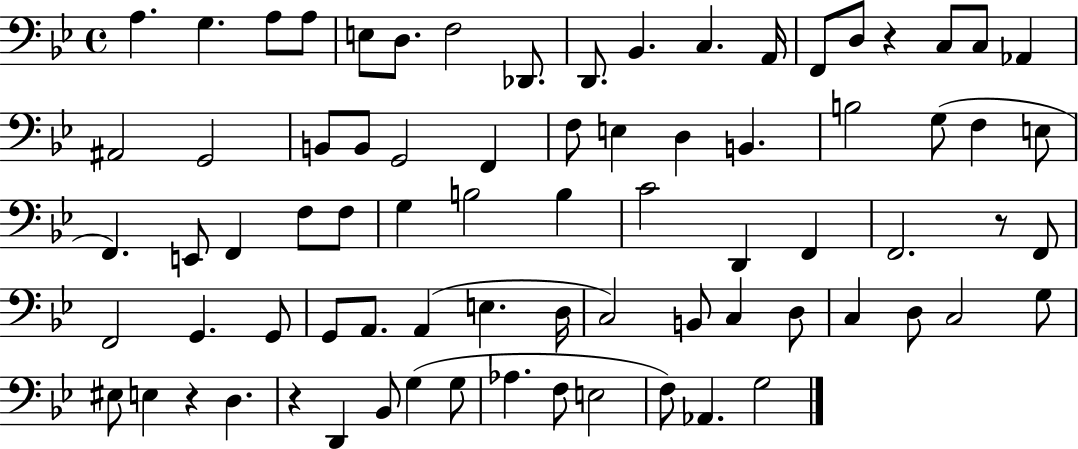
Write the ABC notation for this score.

X:1
T:
M:C
L:1/8
K:Bb clef=bass
A,3 G,3 A, A, | =E, D,3/2 F,4 _D,,3/2 | D,,3/2 B,,3 C,3 A,,/2 | F,, D, z2 C, C, _A,,2 |
^A,,4 G,,4 | =B,, =B,, G,,4 F,,2 | F, =E,2 D,2 =B,,3 | =B,4 (G, F,2 =E, |
F,,3) =E,, F,,2 F, F, | G,2 =B,4 =B,2 | C4 D,,2 F,,2 | F,,6 z F,, |
F,,4 G,,3 G,, | G,, A,,3/2 (A,,2 =E,3 D,/2 | C,4) =B,, C,2 D, | C,2 D, C,4 G, |
^E, =E,2 z2 D,3 | z2 D,,2 B,, (G,2 G, | _A,3 F, =E,4 | F,) _A,,3 G,4 |]